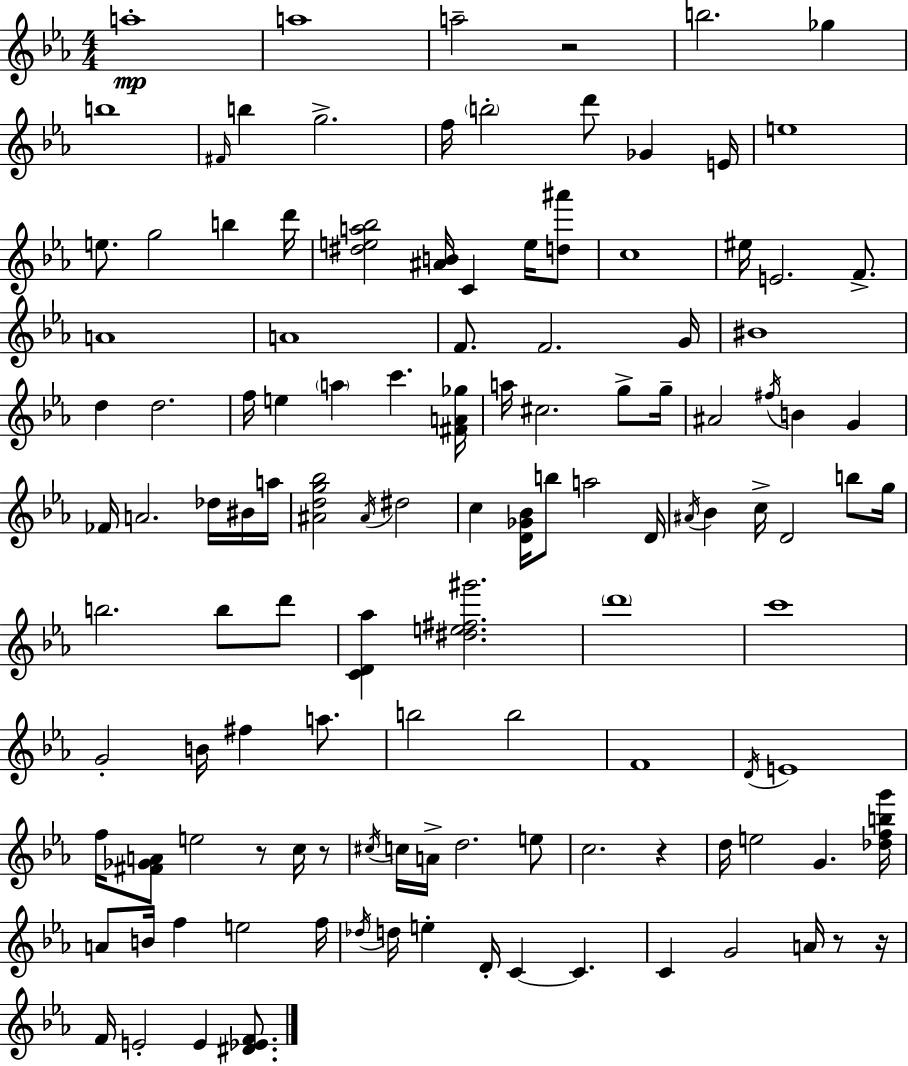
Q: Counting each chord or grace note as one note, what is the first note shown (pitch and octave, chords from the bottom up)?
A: A5